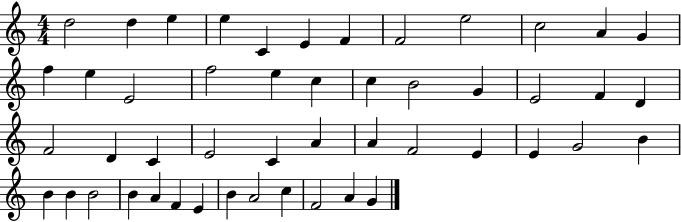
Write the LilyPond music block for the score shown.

{
  \clef treble
  \numericTimeSignature
  \time 4/4
  \key c \major
  d''2 d''4 e''4 | e''4 c'4 e'4 f'4 | f'2 e''2 | c''2 a'4 g'4 | \break f''4 e''4 e'2 | f''2 e''4 c''4 | c''4 b'2 g'4 | e'2 f'4 d'4 | \break f'2 d'4 c'4 | e'2 c'4 a'4 | a'4 f'2 e'4 | e'4 g'2 b'4 | \break b'4 b'4 b'2 | b'4 a'4 f'4 e'4 | b'4 a'2 c''4 | f'2 a'4 g'4 | \break \bar "|."
}